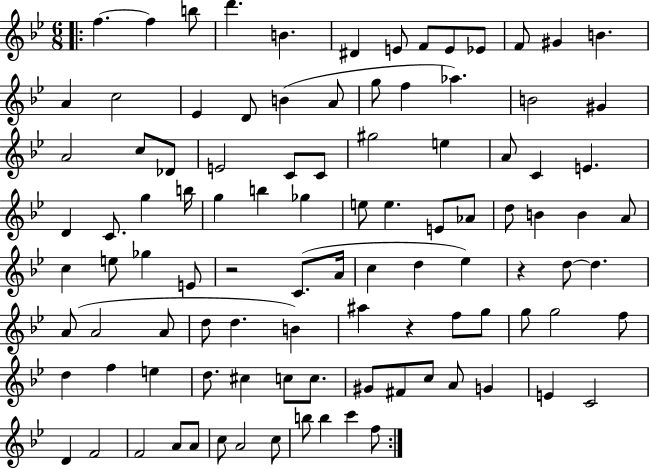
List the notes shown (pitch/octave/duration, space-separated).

F5/q. F5/q B5/e D6/q. B4/q. D#4/q E4/e F4/e E4/e Eb4/e F4/e G#4/q B4/q. A4/q C5/h Eb4/q D4/e B4/q A4/e G5/e F5/q Ab5/q. B4/h G#4/q A4/h C5/e Db4/e E4/h C4/e C4/e G#5/h E5/q A4/e C4/q E4/q. D4/q C4/e. G5/q B5/s G5/q B5/q Gb5/q E5/e E5/q. E4/e Ab4/e D5/e B4/q B4/q A4/e C5/q E5/e Gb5/q E4/e R/h C4/e. A4/s C5/q D5/q Eb5/q R/q D5/e D5/q. A4/e A4/h A4/e D5/e D5/q. B4/q A#5/q R/q F5/e G5/e G5/e G5/h F5/e D5/q F5/q E5/q D5/e. C#5/q C5/e C5/e. G#4/e F#4/e C5/e A4/e G4/q E4/q C4/h D4/q F4/h F4/h A4/e A4/e C5/e A4/h C5/e B5/e B5/q C6/q F5/e